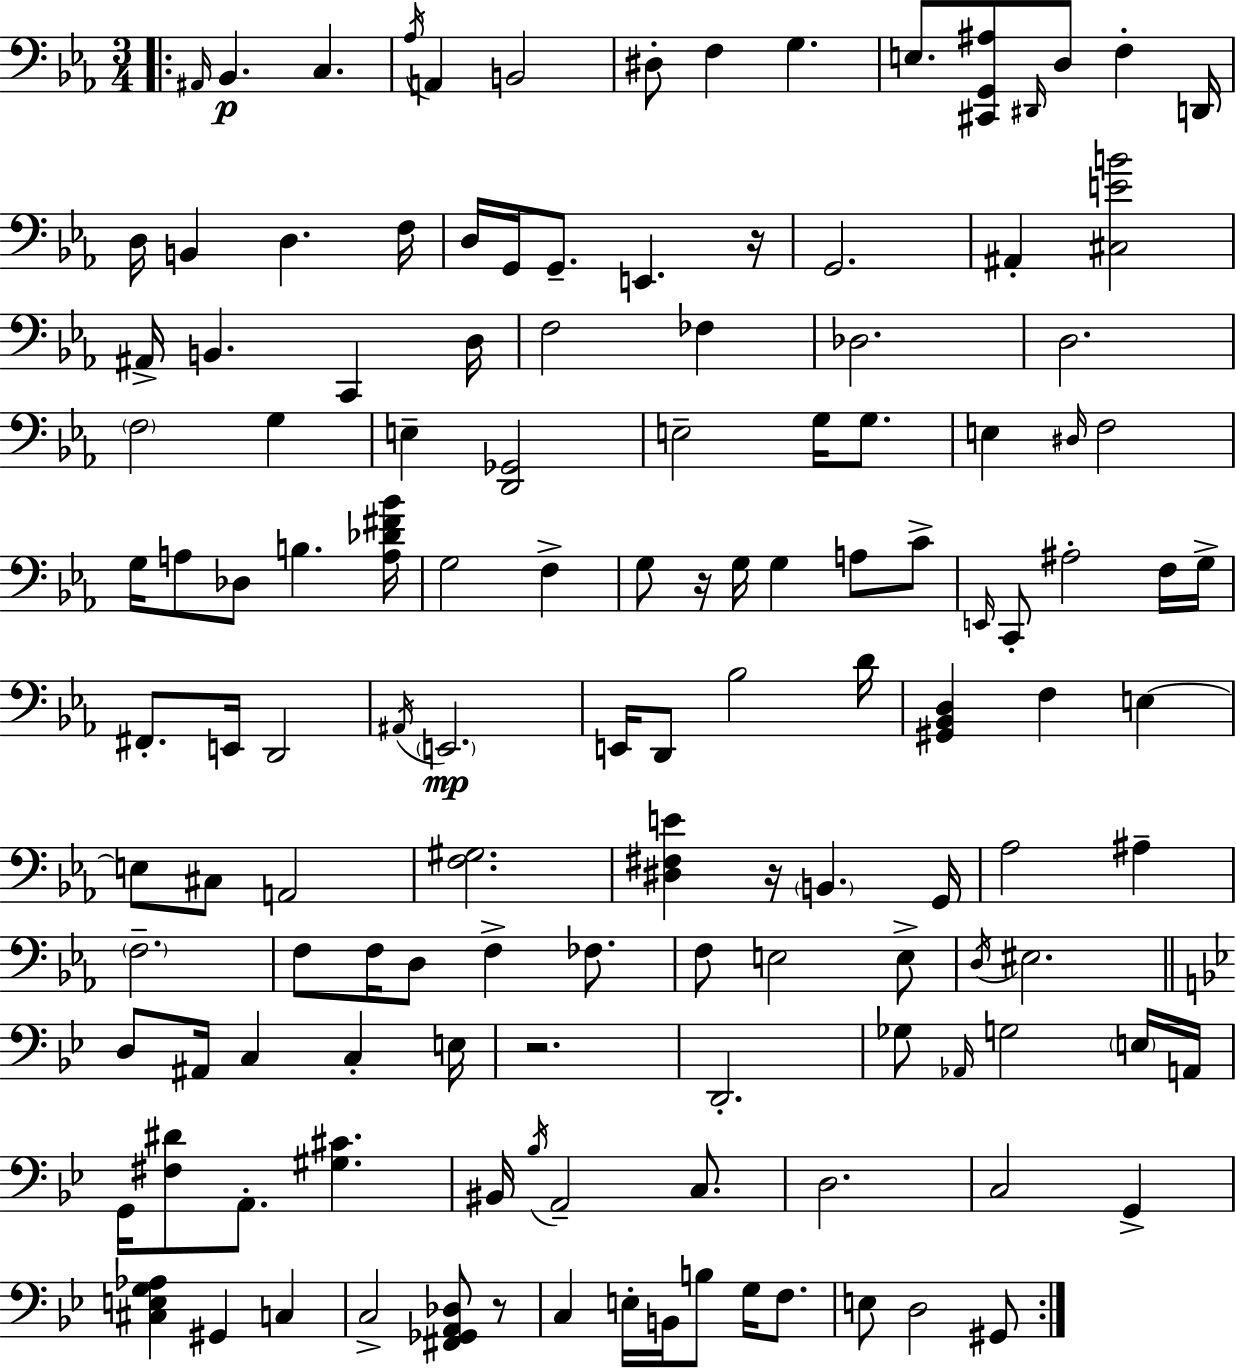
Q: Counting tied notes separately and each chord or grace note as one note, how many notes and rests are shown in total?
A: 134